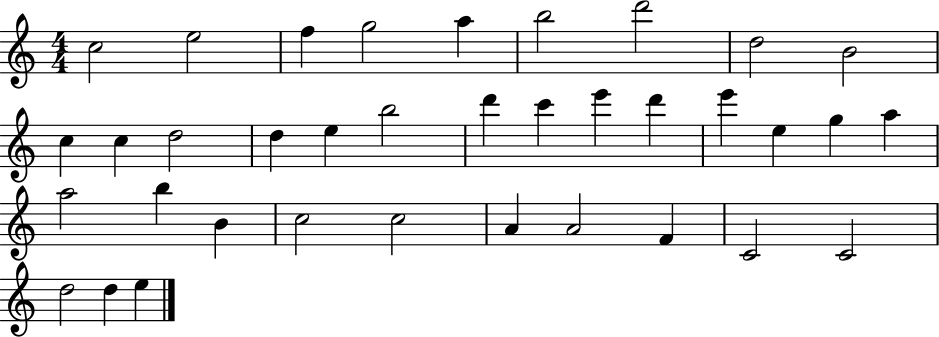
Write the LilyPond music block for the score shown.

{
  \clef treble
  \numericTimeSignature
  \time 4/4
  \key c \major
  c''2 e''2 | f''4 g''2 a''4 | b''2 d'''2 | d''2 b'2 | \break c''4 c''4 d''2 | d''4 e''4 b''2 | d'''4 c'''4 e'''4 d'''4 | e'''4 e''4 g''4 a''4 | \break a''2 b''4 b'4 | c''2 c''2 | a'4 a'2 f'4 | c'2 c'2 | \break d''2 d''4 e''4 | \bar "|."
}